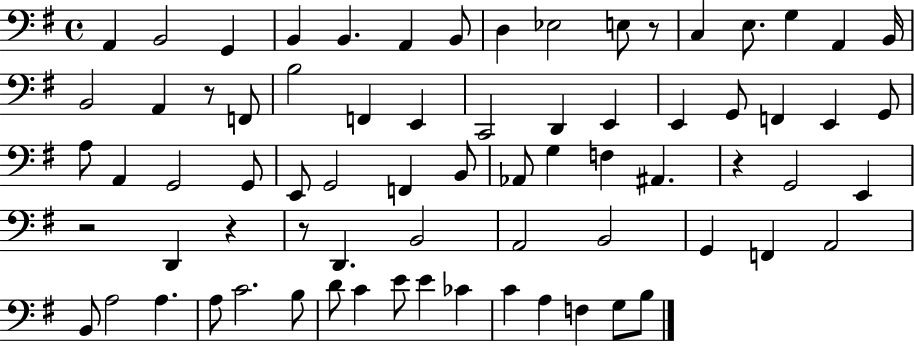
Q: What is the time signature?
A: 4/4